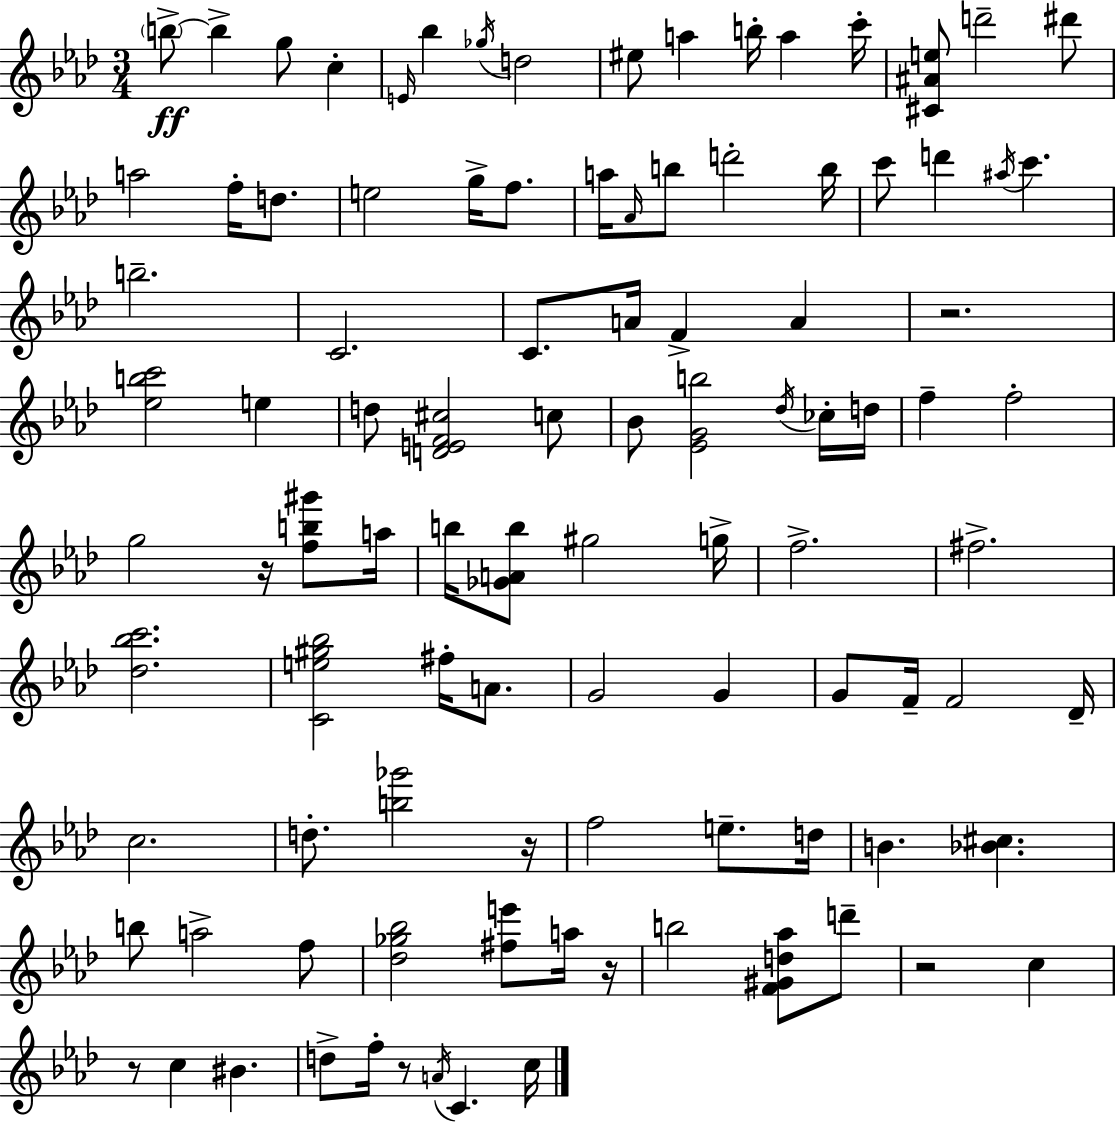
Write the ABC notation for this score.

X:1
T:
M:3/4
L:1/8
K:Fm
!ff!!accent!=b- !accent!=b2 g .c2 | {=E/2} b2 {/_g/2} =d4 | ^e =a2 .=b/2 =a2 .c'/2 | [^C^A=e] !tenuto!=d'4 ^d' |
=a4 .f/2 =d3/2 | =e4 !accent!g/2 f3/2 | =a/2 {_A/2} =b .=d'4 =b/2 | c' =d'2 {/^a/2} c'3 |
!tenuto!=b6 | C6 | C3/2 =A/2 !accent!F2 =A2 | z6 |
[e=bc']4 =e2 | =d [=D=EF^c]4 =c | B [EG=b]4 {/d/2} ._c/2 =d/2 | !tenuto!f2 .f4 |
g4 z/2 [f=b^g'] =a/2 | =b/2 [_G=A=b] ^g4 !accent!=g/2 | !accent!f6 | !accent!^f6 |
[dbc']6 | [C=e^gb]4 .^f/2 =A3/2 | G4 G2 | G !tenuto!F/2 F4 !tenuto!D/2 |
c6 | .=d3/2 [=b_g']4 z/2 | f4 !tenuto!=e3/2 =d/2 | =B3 [_B^c]3 |
=b !accent!=a4 f | [d_gb]4 [^f=e'] =a/2 z/2 | =b4 [F^G=da] !tenuto!=d' | z4 c2 |
z c2 ^B3 | !accent!=d .f/2 z {/=A/2} C3 c/2 |]